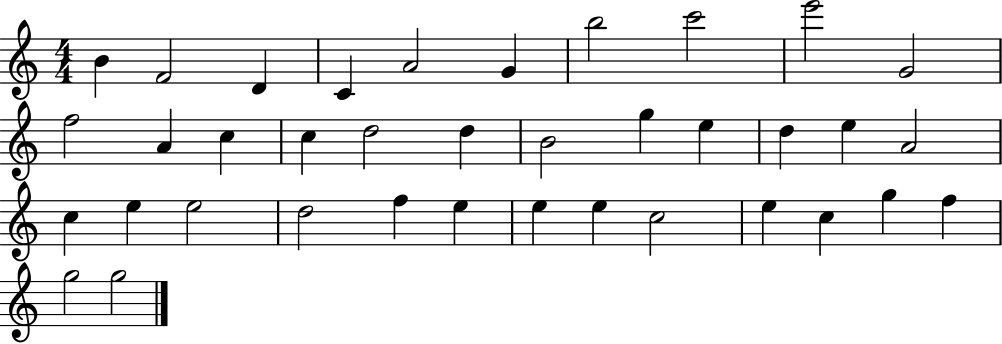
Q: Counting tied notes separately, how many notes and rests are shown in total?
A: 37